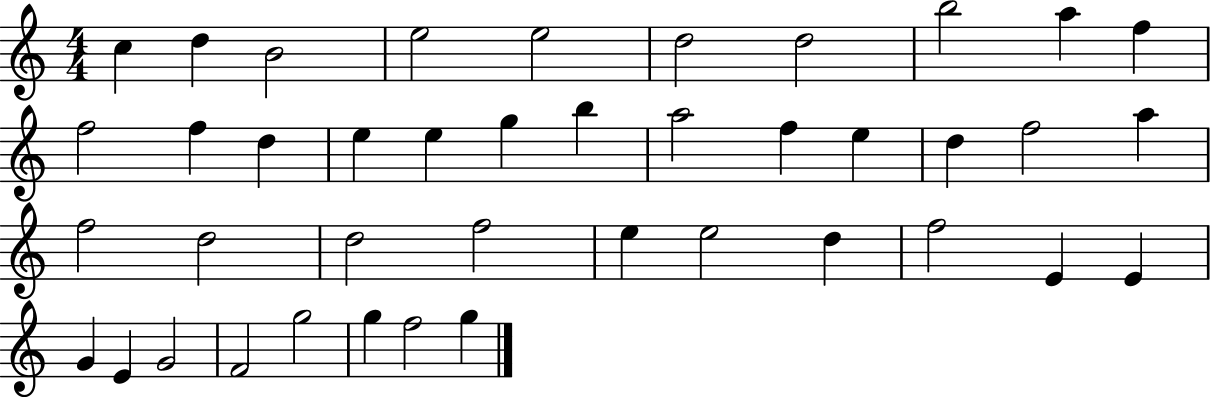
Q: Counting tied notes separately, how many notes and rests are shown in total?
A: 41